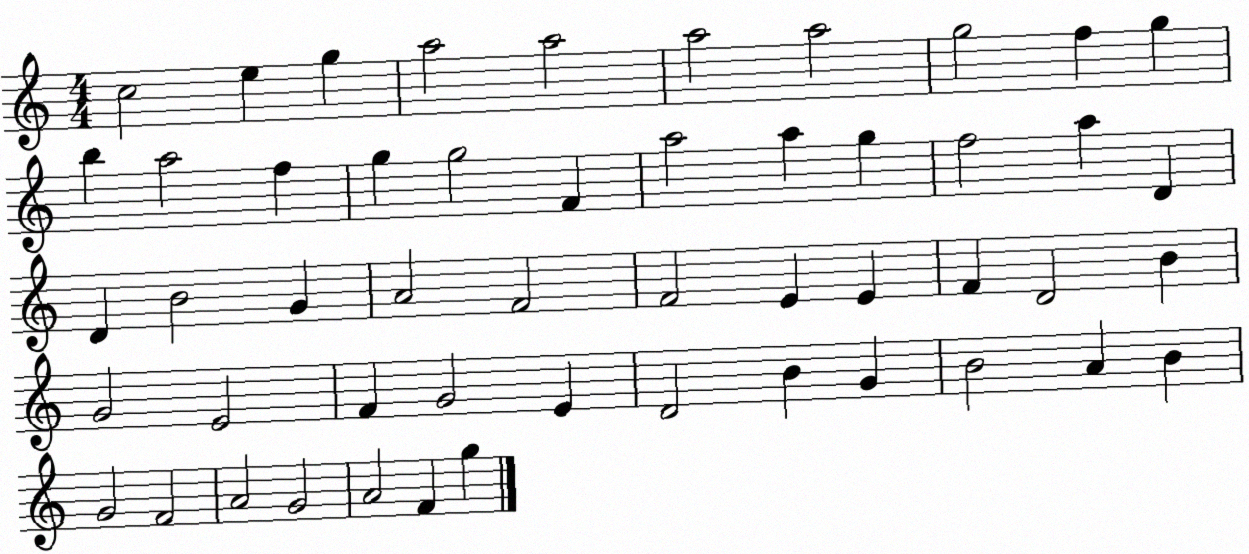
X:1
T:
M:4/4
L:1/8
K:C
c4 e2 g2 | a4 a4 | a4 a4 | g4 f2 g2 |
b2 a4 f2 | g2 g4 F2 | a4 a2 g2 | f4 a2 D2 |
D2 B4 G2 | A4 F4 | F4 E2 E2 | F2 D4 B2 |
G4 E4 | F2 G4 E2 | D4 B2 G2 | B4 A2 B2 |
G4 F4 | A4 G4 | A4 F2 g2 |]